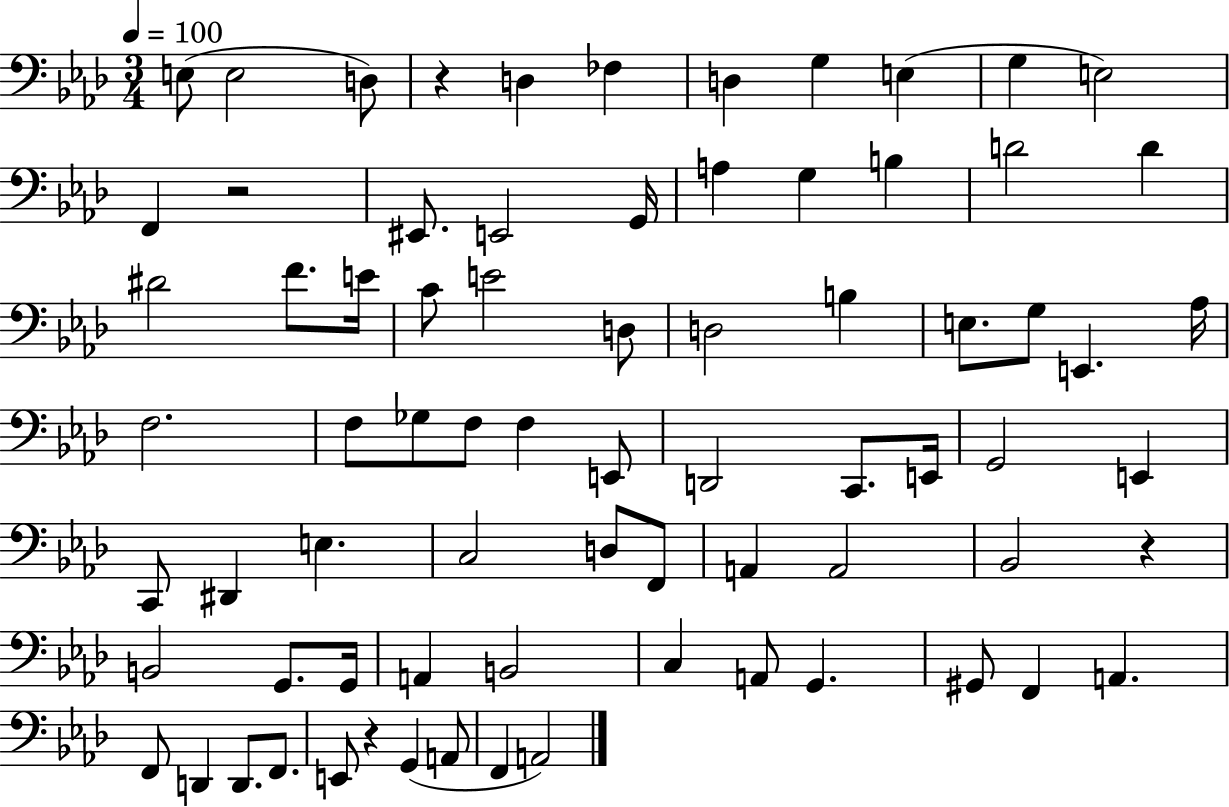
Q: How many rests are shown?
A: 4